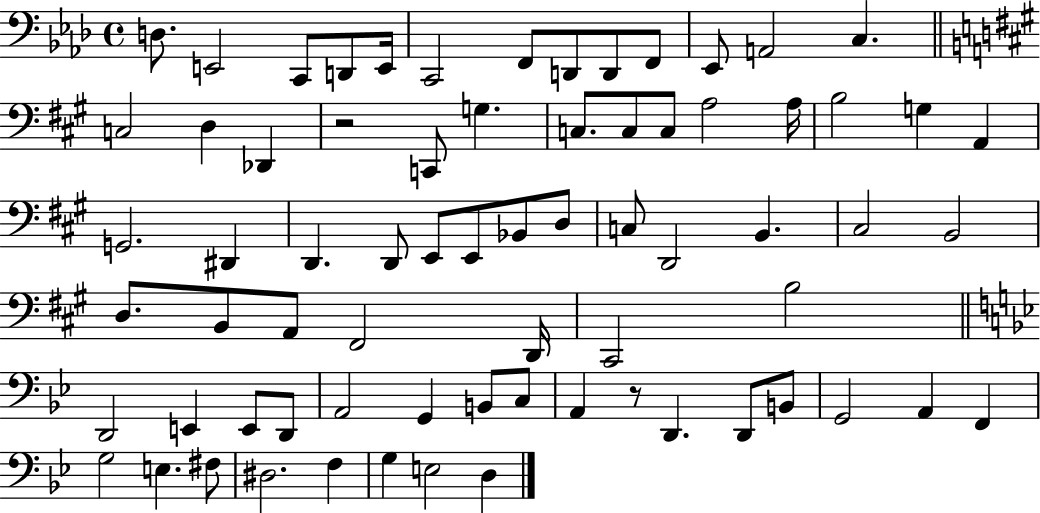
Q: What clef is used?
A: bass